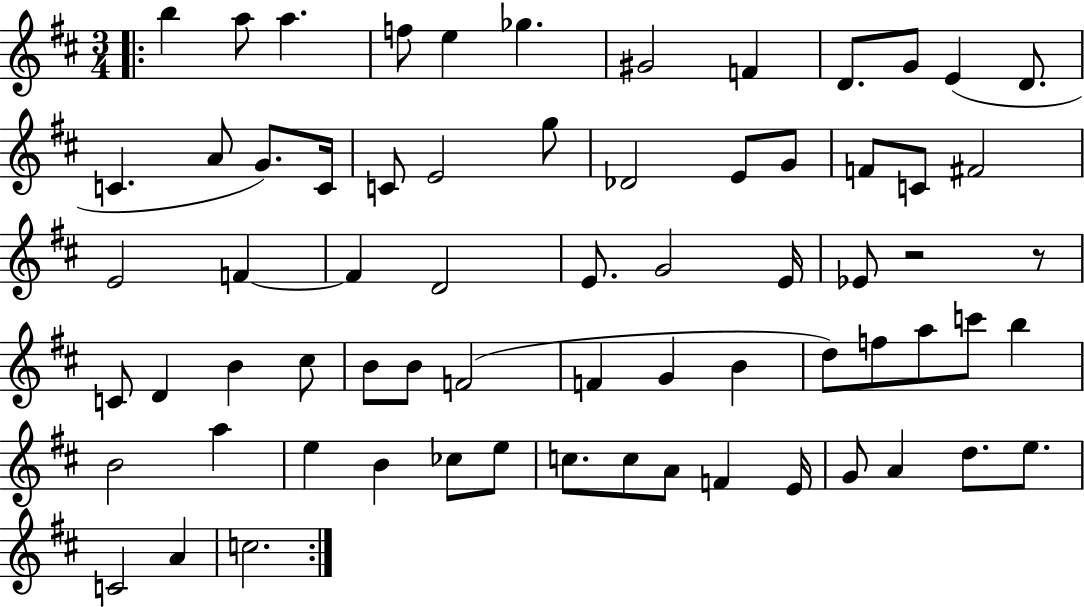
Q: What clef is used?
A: treble